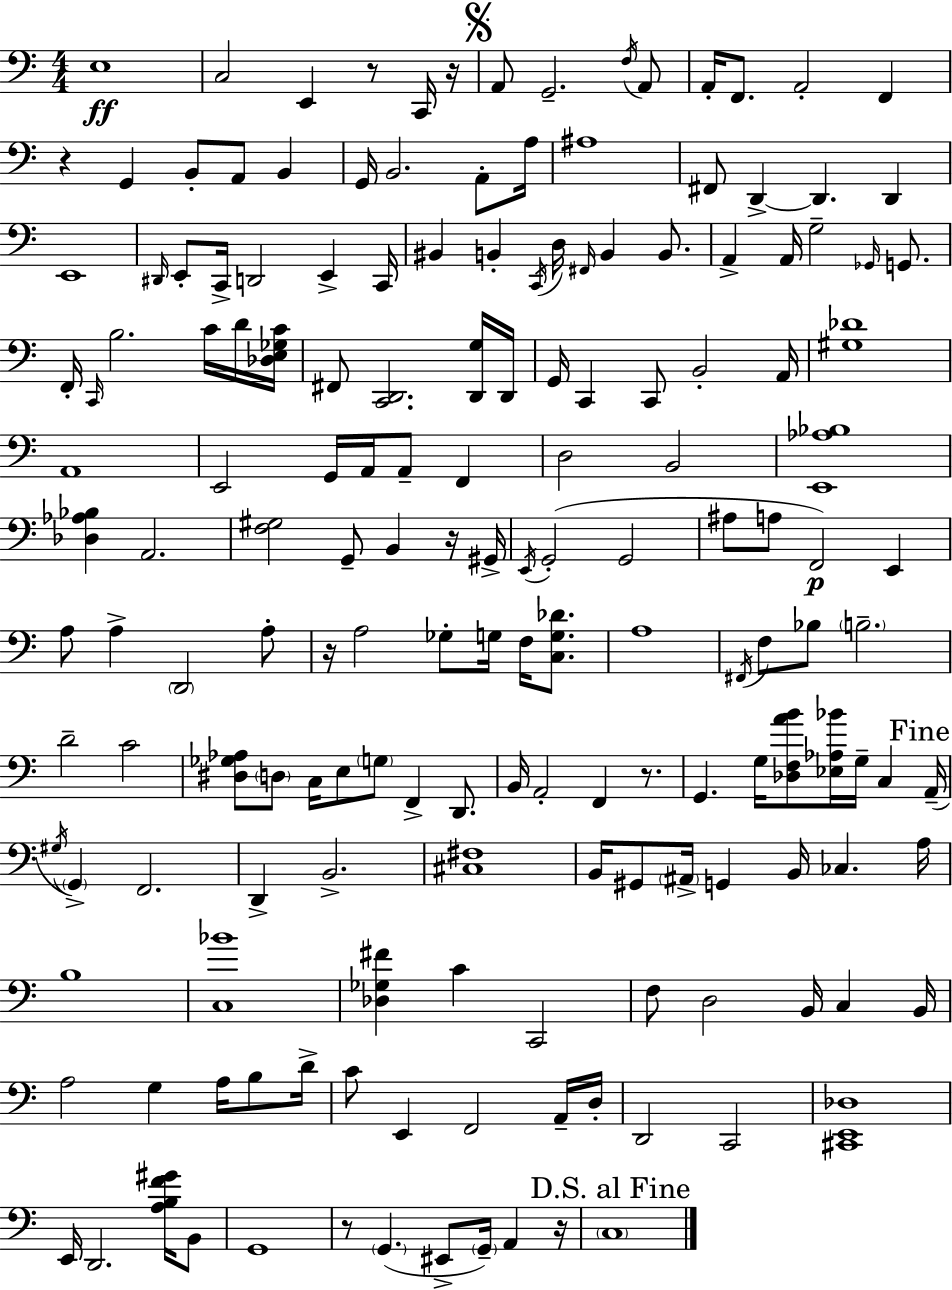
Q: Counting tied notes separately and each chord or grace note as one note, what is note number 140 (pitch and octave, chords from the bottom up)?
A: G3